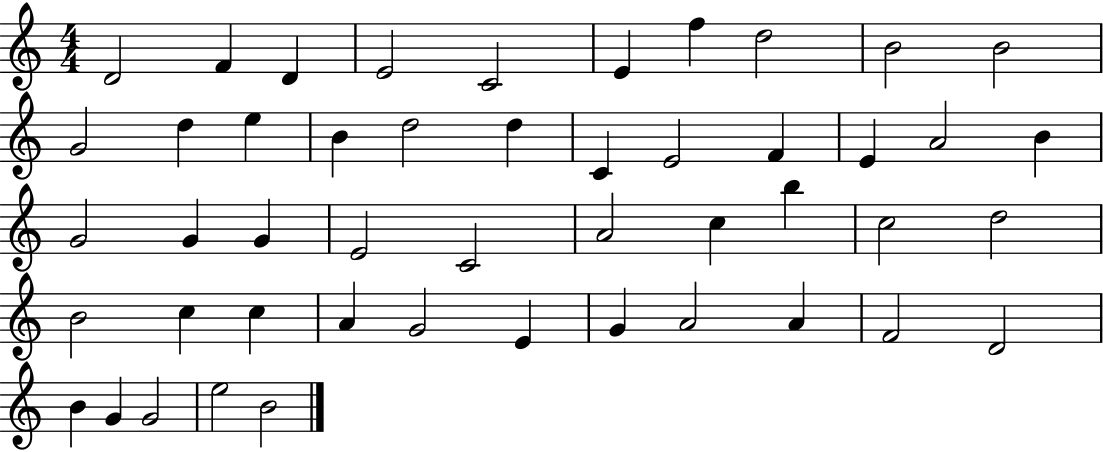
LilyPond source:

{
  \clef treble
  \numericTimeSignature
  \time 4/4
  \key c \major
  d'2 f'4 d'4 | e'2 c'2 | e'4 f''4 d''2 | b'2 b'2 | \break g'2 d''4 e''4 | b'4 d''2 d''4 | c'4 e'2 f'4 | e'4 a'2 b'4 | \break g'2 g'4 g'4 | e'2 c'2 | a'2 c''4 b''4 | c''2 d''2 | \break b'2 c''4 c''4 | a'4 g'2 e'4 | g'4 a'2 a'4 | f'2 d'2 | \break b'4 g'4 g'2 | e''2 b'2 | \bar "|."
}